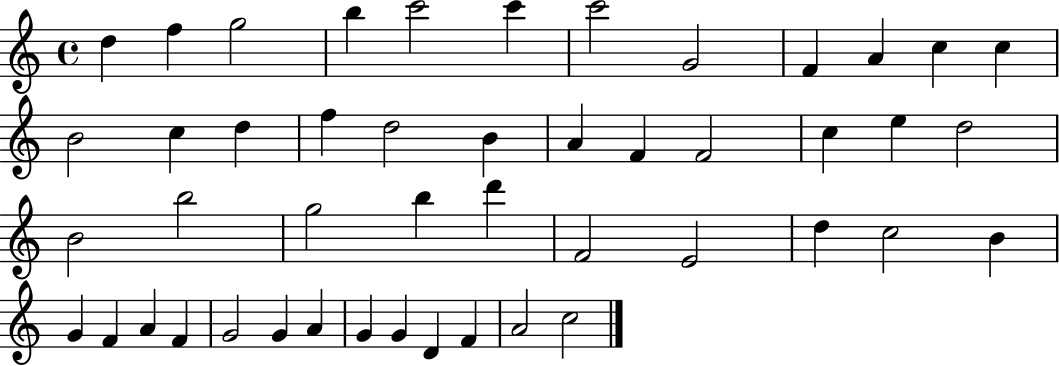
D5/q F5/q G5/h B5/q C6/h C6/q C6/h G4/h F4/q A4/q C5/q C5/q B4/h C5/q D5/q F5/q D5/h B4/q A4/q F4/q F4/h C5/q E5/q D5/h B4/h B5/h G5/h B5/q D6/q F4/h E4/h D5/q C5/h B4/q G4/q F4/q A4/q F4/q G4/h G4/q A4/q G4/q G4/q D4/q F4/q A4/h C5/h